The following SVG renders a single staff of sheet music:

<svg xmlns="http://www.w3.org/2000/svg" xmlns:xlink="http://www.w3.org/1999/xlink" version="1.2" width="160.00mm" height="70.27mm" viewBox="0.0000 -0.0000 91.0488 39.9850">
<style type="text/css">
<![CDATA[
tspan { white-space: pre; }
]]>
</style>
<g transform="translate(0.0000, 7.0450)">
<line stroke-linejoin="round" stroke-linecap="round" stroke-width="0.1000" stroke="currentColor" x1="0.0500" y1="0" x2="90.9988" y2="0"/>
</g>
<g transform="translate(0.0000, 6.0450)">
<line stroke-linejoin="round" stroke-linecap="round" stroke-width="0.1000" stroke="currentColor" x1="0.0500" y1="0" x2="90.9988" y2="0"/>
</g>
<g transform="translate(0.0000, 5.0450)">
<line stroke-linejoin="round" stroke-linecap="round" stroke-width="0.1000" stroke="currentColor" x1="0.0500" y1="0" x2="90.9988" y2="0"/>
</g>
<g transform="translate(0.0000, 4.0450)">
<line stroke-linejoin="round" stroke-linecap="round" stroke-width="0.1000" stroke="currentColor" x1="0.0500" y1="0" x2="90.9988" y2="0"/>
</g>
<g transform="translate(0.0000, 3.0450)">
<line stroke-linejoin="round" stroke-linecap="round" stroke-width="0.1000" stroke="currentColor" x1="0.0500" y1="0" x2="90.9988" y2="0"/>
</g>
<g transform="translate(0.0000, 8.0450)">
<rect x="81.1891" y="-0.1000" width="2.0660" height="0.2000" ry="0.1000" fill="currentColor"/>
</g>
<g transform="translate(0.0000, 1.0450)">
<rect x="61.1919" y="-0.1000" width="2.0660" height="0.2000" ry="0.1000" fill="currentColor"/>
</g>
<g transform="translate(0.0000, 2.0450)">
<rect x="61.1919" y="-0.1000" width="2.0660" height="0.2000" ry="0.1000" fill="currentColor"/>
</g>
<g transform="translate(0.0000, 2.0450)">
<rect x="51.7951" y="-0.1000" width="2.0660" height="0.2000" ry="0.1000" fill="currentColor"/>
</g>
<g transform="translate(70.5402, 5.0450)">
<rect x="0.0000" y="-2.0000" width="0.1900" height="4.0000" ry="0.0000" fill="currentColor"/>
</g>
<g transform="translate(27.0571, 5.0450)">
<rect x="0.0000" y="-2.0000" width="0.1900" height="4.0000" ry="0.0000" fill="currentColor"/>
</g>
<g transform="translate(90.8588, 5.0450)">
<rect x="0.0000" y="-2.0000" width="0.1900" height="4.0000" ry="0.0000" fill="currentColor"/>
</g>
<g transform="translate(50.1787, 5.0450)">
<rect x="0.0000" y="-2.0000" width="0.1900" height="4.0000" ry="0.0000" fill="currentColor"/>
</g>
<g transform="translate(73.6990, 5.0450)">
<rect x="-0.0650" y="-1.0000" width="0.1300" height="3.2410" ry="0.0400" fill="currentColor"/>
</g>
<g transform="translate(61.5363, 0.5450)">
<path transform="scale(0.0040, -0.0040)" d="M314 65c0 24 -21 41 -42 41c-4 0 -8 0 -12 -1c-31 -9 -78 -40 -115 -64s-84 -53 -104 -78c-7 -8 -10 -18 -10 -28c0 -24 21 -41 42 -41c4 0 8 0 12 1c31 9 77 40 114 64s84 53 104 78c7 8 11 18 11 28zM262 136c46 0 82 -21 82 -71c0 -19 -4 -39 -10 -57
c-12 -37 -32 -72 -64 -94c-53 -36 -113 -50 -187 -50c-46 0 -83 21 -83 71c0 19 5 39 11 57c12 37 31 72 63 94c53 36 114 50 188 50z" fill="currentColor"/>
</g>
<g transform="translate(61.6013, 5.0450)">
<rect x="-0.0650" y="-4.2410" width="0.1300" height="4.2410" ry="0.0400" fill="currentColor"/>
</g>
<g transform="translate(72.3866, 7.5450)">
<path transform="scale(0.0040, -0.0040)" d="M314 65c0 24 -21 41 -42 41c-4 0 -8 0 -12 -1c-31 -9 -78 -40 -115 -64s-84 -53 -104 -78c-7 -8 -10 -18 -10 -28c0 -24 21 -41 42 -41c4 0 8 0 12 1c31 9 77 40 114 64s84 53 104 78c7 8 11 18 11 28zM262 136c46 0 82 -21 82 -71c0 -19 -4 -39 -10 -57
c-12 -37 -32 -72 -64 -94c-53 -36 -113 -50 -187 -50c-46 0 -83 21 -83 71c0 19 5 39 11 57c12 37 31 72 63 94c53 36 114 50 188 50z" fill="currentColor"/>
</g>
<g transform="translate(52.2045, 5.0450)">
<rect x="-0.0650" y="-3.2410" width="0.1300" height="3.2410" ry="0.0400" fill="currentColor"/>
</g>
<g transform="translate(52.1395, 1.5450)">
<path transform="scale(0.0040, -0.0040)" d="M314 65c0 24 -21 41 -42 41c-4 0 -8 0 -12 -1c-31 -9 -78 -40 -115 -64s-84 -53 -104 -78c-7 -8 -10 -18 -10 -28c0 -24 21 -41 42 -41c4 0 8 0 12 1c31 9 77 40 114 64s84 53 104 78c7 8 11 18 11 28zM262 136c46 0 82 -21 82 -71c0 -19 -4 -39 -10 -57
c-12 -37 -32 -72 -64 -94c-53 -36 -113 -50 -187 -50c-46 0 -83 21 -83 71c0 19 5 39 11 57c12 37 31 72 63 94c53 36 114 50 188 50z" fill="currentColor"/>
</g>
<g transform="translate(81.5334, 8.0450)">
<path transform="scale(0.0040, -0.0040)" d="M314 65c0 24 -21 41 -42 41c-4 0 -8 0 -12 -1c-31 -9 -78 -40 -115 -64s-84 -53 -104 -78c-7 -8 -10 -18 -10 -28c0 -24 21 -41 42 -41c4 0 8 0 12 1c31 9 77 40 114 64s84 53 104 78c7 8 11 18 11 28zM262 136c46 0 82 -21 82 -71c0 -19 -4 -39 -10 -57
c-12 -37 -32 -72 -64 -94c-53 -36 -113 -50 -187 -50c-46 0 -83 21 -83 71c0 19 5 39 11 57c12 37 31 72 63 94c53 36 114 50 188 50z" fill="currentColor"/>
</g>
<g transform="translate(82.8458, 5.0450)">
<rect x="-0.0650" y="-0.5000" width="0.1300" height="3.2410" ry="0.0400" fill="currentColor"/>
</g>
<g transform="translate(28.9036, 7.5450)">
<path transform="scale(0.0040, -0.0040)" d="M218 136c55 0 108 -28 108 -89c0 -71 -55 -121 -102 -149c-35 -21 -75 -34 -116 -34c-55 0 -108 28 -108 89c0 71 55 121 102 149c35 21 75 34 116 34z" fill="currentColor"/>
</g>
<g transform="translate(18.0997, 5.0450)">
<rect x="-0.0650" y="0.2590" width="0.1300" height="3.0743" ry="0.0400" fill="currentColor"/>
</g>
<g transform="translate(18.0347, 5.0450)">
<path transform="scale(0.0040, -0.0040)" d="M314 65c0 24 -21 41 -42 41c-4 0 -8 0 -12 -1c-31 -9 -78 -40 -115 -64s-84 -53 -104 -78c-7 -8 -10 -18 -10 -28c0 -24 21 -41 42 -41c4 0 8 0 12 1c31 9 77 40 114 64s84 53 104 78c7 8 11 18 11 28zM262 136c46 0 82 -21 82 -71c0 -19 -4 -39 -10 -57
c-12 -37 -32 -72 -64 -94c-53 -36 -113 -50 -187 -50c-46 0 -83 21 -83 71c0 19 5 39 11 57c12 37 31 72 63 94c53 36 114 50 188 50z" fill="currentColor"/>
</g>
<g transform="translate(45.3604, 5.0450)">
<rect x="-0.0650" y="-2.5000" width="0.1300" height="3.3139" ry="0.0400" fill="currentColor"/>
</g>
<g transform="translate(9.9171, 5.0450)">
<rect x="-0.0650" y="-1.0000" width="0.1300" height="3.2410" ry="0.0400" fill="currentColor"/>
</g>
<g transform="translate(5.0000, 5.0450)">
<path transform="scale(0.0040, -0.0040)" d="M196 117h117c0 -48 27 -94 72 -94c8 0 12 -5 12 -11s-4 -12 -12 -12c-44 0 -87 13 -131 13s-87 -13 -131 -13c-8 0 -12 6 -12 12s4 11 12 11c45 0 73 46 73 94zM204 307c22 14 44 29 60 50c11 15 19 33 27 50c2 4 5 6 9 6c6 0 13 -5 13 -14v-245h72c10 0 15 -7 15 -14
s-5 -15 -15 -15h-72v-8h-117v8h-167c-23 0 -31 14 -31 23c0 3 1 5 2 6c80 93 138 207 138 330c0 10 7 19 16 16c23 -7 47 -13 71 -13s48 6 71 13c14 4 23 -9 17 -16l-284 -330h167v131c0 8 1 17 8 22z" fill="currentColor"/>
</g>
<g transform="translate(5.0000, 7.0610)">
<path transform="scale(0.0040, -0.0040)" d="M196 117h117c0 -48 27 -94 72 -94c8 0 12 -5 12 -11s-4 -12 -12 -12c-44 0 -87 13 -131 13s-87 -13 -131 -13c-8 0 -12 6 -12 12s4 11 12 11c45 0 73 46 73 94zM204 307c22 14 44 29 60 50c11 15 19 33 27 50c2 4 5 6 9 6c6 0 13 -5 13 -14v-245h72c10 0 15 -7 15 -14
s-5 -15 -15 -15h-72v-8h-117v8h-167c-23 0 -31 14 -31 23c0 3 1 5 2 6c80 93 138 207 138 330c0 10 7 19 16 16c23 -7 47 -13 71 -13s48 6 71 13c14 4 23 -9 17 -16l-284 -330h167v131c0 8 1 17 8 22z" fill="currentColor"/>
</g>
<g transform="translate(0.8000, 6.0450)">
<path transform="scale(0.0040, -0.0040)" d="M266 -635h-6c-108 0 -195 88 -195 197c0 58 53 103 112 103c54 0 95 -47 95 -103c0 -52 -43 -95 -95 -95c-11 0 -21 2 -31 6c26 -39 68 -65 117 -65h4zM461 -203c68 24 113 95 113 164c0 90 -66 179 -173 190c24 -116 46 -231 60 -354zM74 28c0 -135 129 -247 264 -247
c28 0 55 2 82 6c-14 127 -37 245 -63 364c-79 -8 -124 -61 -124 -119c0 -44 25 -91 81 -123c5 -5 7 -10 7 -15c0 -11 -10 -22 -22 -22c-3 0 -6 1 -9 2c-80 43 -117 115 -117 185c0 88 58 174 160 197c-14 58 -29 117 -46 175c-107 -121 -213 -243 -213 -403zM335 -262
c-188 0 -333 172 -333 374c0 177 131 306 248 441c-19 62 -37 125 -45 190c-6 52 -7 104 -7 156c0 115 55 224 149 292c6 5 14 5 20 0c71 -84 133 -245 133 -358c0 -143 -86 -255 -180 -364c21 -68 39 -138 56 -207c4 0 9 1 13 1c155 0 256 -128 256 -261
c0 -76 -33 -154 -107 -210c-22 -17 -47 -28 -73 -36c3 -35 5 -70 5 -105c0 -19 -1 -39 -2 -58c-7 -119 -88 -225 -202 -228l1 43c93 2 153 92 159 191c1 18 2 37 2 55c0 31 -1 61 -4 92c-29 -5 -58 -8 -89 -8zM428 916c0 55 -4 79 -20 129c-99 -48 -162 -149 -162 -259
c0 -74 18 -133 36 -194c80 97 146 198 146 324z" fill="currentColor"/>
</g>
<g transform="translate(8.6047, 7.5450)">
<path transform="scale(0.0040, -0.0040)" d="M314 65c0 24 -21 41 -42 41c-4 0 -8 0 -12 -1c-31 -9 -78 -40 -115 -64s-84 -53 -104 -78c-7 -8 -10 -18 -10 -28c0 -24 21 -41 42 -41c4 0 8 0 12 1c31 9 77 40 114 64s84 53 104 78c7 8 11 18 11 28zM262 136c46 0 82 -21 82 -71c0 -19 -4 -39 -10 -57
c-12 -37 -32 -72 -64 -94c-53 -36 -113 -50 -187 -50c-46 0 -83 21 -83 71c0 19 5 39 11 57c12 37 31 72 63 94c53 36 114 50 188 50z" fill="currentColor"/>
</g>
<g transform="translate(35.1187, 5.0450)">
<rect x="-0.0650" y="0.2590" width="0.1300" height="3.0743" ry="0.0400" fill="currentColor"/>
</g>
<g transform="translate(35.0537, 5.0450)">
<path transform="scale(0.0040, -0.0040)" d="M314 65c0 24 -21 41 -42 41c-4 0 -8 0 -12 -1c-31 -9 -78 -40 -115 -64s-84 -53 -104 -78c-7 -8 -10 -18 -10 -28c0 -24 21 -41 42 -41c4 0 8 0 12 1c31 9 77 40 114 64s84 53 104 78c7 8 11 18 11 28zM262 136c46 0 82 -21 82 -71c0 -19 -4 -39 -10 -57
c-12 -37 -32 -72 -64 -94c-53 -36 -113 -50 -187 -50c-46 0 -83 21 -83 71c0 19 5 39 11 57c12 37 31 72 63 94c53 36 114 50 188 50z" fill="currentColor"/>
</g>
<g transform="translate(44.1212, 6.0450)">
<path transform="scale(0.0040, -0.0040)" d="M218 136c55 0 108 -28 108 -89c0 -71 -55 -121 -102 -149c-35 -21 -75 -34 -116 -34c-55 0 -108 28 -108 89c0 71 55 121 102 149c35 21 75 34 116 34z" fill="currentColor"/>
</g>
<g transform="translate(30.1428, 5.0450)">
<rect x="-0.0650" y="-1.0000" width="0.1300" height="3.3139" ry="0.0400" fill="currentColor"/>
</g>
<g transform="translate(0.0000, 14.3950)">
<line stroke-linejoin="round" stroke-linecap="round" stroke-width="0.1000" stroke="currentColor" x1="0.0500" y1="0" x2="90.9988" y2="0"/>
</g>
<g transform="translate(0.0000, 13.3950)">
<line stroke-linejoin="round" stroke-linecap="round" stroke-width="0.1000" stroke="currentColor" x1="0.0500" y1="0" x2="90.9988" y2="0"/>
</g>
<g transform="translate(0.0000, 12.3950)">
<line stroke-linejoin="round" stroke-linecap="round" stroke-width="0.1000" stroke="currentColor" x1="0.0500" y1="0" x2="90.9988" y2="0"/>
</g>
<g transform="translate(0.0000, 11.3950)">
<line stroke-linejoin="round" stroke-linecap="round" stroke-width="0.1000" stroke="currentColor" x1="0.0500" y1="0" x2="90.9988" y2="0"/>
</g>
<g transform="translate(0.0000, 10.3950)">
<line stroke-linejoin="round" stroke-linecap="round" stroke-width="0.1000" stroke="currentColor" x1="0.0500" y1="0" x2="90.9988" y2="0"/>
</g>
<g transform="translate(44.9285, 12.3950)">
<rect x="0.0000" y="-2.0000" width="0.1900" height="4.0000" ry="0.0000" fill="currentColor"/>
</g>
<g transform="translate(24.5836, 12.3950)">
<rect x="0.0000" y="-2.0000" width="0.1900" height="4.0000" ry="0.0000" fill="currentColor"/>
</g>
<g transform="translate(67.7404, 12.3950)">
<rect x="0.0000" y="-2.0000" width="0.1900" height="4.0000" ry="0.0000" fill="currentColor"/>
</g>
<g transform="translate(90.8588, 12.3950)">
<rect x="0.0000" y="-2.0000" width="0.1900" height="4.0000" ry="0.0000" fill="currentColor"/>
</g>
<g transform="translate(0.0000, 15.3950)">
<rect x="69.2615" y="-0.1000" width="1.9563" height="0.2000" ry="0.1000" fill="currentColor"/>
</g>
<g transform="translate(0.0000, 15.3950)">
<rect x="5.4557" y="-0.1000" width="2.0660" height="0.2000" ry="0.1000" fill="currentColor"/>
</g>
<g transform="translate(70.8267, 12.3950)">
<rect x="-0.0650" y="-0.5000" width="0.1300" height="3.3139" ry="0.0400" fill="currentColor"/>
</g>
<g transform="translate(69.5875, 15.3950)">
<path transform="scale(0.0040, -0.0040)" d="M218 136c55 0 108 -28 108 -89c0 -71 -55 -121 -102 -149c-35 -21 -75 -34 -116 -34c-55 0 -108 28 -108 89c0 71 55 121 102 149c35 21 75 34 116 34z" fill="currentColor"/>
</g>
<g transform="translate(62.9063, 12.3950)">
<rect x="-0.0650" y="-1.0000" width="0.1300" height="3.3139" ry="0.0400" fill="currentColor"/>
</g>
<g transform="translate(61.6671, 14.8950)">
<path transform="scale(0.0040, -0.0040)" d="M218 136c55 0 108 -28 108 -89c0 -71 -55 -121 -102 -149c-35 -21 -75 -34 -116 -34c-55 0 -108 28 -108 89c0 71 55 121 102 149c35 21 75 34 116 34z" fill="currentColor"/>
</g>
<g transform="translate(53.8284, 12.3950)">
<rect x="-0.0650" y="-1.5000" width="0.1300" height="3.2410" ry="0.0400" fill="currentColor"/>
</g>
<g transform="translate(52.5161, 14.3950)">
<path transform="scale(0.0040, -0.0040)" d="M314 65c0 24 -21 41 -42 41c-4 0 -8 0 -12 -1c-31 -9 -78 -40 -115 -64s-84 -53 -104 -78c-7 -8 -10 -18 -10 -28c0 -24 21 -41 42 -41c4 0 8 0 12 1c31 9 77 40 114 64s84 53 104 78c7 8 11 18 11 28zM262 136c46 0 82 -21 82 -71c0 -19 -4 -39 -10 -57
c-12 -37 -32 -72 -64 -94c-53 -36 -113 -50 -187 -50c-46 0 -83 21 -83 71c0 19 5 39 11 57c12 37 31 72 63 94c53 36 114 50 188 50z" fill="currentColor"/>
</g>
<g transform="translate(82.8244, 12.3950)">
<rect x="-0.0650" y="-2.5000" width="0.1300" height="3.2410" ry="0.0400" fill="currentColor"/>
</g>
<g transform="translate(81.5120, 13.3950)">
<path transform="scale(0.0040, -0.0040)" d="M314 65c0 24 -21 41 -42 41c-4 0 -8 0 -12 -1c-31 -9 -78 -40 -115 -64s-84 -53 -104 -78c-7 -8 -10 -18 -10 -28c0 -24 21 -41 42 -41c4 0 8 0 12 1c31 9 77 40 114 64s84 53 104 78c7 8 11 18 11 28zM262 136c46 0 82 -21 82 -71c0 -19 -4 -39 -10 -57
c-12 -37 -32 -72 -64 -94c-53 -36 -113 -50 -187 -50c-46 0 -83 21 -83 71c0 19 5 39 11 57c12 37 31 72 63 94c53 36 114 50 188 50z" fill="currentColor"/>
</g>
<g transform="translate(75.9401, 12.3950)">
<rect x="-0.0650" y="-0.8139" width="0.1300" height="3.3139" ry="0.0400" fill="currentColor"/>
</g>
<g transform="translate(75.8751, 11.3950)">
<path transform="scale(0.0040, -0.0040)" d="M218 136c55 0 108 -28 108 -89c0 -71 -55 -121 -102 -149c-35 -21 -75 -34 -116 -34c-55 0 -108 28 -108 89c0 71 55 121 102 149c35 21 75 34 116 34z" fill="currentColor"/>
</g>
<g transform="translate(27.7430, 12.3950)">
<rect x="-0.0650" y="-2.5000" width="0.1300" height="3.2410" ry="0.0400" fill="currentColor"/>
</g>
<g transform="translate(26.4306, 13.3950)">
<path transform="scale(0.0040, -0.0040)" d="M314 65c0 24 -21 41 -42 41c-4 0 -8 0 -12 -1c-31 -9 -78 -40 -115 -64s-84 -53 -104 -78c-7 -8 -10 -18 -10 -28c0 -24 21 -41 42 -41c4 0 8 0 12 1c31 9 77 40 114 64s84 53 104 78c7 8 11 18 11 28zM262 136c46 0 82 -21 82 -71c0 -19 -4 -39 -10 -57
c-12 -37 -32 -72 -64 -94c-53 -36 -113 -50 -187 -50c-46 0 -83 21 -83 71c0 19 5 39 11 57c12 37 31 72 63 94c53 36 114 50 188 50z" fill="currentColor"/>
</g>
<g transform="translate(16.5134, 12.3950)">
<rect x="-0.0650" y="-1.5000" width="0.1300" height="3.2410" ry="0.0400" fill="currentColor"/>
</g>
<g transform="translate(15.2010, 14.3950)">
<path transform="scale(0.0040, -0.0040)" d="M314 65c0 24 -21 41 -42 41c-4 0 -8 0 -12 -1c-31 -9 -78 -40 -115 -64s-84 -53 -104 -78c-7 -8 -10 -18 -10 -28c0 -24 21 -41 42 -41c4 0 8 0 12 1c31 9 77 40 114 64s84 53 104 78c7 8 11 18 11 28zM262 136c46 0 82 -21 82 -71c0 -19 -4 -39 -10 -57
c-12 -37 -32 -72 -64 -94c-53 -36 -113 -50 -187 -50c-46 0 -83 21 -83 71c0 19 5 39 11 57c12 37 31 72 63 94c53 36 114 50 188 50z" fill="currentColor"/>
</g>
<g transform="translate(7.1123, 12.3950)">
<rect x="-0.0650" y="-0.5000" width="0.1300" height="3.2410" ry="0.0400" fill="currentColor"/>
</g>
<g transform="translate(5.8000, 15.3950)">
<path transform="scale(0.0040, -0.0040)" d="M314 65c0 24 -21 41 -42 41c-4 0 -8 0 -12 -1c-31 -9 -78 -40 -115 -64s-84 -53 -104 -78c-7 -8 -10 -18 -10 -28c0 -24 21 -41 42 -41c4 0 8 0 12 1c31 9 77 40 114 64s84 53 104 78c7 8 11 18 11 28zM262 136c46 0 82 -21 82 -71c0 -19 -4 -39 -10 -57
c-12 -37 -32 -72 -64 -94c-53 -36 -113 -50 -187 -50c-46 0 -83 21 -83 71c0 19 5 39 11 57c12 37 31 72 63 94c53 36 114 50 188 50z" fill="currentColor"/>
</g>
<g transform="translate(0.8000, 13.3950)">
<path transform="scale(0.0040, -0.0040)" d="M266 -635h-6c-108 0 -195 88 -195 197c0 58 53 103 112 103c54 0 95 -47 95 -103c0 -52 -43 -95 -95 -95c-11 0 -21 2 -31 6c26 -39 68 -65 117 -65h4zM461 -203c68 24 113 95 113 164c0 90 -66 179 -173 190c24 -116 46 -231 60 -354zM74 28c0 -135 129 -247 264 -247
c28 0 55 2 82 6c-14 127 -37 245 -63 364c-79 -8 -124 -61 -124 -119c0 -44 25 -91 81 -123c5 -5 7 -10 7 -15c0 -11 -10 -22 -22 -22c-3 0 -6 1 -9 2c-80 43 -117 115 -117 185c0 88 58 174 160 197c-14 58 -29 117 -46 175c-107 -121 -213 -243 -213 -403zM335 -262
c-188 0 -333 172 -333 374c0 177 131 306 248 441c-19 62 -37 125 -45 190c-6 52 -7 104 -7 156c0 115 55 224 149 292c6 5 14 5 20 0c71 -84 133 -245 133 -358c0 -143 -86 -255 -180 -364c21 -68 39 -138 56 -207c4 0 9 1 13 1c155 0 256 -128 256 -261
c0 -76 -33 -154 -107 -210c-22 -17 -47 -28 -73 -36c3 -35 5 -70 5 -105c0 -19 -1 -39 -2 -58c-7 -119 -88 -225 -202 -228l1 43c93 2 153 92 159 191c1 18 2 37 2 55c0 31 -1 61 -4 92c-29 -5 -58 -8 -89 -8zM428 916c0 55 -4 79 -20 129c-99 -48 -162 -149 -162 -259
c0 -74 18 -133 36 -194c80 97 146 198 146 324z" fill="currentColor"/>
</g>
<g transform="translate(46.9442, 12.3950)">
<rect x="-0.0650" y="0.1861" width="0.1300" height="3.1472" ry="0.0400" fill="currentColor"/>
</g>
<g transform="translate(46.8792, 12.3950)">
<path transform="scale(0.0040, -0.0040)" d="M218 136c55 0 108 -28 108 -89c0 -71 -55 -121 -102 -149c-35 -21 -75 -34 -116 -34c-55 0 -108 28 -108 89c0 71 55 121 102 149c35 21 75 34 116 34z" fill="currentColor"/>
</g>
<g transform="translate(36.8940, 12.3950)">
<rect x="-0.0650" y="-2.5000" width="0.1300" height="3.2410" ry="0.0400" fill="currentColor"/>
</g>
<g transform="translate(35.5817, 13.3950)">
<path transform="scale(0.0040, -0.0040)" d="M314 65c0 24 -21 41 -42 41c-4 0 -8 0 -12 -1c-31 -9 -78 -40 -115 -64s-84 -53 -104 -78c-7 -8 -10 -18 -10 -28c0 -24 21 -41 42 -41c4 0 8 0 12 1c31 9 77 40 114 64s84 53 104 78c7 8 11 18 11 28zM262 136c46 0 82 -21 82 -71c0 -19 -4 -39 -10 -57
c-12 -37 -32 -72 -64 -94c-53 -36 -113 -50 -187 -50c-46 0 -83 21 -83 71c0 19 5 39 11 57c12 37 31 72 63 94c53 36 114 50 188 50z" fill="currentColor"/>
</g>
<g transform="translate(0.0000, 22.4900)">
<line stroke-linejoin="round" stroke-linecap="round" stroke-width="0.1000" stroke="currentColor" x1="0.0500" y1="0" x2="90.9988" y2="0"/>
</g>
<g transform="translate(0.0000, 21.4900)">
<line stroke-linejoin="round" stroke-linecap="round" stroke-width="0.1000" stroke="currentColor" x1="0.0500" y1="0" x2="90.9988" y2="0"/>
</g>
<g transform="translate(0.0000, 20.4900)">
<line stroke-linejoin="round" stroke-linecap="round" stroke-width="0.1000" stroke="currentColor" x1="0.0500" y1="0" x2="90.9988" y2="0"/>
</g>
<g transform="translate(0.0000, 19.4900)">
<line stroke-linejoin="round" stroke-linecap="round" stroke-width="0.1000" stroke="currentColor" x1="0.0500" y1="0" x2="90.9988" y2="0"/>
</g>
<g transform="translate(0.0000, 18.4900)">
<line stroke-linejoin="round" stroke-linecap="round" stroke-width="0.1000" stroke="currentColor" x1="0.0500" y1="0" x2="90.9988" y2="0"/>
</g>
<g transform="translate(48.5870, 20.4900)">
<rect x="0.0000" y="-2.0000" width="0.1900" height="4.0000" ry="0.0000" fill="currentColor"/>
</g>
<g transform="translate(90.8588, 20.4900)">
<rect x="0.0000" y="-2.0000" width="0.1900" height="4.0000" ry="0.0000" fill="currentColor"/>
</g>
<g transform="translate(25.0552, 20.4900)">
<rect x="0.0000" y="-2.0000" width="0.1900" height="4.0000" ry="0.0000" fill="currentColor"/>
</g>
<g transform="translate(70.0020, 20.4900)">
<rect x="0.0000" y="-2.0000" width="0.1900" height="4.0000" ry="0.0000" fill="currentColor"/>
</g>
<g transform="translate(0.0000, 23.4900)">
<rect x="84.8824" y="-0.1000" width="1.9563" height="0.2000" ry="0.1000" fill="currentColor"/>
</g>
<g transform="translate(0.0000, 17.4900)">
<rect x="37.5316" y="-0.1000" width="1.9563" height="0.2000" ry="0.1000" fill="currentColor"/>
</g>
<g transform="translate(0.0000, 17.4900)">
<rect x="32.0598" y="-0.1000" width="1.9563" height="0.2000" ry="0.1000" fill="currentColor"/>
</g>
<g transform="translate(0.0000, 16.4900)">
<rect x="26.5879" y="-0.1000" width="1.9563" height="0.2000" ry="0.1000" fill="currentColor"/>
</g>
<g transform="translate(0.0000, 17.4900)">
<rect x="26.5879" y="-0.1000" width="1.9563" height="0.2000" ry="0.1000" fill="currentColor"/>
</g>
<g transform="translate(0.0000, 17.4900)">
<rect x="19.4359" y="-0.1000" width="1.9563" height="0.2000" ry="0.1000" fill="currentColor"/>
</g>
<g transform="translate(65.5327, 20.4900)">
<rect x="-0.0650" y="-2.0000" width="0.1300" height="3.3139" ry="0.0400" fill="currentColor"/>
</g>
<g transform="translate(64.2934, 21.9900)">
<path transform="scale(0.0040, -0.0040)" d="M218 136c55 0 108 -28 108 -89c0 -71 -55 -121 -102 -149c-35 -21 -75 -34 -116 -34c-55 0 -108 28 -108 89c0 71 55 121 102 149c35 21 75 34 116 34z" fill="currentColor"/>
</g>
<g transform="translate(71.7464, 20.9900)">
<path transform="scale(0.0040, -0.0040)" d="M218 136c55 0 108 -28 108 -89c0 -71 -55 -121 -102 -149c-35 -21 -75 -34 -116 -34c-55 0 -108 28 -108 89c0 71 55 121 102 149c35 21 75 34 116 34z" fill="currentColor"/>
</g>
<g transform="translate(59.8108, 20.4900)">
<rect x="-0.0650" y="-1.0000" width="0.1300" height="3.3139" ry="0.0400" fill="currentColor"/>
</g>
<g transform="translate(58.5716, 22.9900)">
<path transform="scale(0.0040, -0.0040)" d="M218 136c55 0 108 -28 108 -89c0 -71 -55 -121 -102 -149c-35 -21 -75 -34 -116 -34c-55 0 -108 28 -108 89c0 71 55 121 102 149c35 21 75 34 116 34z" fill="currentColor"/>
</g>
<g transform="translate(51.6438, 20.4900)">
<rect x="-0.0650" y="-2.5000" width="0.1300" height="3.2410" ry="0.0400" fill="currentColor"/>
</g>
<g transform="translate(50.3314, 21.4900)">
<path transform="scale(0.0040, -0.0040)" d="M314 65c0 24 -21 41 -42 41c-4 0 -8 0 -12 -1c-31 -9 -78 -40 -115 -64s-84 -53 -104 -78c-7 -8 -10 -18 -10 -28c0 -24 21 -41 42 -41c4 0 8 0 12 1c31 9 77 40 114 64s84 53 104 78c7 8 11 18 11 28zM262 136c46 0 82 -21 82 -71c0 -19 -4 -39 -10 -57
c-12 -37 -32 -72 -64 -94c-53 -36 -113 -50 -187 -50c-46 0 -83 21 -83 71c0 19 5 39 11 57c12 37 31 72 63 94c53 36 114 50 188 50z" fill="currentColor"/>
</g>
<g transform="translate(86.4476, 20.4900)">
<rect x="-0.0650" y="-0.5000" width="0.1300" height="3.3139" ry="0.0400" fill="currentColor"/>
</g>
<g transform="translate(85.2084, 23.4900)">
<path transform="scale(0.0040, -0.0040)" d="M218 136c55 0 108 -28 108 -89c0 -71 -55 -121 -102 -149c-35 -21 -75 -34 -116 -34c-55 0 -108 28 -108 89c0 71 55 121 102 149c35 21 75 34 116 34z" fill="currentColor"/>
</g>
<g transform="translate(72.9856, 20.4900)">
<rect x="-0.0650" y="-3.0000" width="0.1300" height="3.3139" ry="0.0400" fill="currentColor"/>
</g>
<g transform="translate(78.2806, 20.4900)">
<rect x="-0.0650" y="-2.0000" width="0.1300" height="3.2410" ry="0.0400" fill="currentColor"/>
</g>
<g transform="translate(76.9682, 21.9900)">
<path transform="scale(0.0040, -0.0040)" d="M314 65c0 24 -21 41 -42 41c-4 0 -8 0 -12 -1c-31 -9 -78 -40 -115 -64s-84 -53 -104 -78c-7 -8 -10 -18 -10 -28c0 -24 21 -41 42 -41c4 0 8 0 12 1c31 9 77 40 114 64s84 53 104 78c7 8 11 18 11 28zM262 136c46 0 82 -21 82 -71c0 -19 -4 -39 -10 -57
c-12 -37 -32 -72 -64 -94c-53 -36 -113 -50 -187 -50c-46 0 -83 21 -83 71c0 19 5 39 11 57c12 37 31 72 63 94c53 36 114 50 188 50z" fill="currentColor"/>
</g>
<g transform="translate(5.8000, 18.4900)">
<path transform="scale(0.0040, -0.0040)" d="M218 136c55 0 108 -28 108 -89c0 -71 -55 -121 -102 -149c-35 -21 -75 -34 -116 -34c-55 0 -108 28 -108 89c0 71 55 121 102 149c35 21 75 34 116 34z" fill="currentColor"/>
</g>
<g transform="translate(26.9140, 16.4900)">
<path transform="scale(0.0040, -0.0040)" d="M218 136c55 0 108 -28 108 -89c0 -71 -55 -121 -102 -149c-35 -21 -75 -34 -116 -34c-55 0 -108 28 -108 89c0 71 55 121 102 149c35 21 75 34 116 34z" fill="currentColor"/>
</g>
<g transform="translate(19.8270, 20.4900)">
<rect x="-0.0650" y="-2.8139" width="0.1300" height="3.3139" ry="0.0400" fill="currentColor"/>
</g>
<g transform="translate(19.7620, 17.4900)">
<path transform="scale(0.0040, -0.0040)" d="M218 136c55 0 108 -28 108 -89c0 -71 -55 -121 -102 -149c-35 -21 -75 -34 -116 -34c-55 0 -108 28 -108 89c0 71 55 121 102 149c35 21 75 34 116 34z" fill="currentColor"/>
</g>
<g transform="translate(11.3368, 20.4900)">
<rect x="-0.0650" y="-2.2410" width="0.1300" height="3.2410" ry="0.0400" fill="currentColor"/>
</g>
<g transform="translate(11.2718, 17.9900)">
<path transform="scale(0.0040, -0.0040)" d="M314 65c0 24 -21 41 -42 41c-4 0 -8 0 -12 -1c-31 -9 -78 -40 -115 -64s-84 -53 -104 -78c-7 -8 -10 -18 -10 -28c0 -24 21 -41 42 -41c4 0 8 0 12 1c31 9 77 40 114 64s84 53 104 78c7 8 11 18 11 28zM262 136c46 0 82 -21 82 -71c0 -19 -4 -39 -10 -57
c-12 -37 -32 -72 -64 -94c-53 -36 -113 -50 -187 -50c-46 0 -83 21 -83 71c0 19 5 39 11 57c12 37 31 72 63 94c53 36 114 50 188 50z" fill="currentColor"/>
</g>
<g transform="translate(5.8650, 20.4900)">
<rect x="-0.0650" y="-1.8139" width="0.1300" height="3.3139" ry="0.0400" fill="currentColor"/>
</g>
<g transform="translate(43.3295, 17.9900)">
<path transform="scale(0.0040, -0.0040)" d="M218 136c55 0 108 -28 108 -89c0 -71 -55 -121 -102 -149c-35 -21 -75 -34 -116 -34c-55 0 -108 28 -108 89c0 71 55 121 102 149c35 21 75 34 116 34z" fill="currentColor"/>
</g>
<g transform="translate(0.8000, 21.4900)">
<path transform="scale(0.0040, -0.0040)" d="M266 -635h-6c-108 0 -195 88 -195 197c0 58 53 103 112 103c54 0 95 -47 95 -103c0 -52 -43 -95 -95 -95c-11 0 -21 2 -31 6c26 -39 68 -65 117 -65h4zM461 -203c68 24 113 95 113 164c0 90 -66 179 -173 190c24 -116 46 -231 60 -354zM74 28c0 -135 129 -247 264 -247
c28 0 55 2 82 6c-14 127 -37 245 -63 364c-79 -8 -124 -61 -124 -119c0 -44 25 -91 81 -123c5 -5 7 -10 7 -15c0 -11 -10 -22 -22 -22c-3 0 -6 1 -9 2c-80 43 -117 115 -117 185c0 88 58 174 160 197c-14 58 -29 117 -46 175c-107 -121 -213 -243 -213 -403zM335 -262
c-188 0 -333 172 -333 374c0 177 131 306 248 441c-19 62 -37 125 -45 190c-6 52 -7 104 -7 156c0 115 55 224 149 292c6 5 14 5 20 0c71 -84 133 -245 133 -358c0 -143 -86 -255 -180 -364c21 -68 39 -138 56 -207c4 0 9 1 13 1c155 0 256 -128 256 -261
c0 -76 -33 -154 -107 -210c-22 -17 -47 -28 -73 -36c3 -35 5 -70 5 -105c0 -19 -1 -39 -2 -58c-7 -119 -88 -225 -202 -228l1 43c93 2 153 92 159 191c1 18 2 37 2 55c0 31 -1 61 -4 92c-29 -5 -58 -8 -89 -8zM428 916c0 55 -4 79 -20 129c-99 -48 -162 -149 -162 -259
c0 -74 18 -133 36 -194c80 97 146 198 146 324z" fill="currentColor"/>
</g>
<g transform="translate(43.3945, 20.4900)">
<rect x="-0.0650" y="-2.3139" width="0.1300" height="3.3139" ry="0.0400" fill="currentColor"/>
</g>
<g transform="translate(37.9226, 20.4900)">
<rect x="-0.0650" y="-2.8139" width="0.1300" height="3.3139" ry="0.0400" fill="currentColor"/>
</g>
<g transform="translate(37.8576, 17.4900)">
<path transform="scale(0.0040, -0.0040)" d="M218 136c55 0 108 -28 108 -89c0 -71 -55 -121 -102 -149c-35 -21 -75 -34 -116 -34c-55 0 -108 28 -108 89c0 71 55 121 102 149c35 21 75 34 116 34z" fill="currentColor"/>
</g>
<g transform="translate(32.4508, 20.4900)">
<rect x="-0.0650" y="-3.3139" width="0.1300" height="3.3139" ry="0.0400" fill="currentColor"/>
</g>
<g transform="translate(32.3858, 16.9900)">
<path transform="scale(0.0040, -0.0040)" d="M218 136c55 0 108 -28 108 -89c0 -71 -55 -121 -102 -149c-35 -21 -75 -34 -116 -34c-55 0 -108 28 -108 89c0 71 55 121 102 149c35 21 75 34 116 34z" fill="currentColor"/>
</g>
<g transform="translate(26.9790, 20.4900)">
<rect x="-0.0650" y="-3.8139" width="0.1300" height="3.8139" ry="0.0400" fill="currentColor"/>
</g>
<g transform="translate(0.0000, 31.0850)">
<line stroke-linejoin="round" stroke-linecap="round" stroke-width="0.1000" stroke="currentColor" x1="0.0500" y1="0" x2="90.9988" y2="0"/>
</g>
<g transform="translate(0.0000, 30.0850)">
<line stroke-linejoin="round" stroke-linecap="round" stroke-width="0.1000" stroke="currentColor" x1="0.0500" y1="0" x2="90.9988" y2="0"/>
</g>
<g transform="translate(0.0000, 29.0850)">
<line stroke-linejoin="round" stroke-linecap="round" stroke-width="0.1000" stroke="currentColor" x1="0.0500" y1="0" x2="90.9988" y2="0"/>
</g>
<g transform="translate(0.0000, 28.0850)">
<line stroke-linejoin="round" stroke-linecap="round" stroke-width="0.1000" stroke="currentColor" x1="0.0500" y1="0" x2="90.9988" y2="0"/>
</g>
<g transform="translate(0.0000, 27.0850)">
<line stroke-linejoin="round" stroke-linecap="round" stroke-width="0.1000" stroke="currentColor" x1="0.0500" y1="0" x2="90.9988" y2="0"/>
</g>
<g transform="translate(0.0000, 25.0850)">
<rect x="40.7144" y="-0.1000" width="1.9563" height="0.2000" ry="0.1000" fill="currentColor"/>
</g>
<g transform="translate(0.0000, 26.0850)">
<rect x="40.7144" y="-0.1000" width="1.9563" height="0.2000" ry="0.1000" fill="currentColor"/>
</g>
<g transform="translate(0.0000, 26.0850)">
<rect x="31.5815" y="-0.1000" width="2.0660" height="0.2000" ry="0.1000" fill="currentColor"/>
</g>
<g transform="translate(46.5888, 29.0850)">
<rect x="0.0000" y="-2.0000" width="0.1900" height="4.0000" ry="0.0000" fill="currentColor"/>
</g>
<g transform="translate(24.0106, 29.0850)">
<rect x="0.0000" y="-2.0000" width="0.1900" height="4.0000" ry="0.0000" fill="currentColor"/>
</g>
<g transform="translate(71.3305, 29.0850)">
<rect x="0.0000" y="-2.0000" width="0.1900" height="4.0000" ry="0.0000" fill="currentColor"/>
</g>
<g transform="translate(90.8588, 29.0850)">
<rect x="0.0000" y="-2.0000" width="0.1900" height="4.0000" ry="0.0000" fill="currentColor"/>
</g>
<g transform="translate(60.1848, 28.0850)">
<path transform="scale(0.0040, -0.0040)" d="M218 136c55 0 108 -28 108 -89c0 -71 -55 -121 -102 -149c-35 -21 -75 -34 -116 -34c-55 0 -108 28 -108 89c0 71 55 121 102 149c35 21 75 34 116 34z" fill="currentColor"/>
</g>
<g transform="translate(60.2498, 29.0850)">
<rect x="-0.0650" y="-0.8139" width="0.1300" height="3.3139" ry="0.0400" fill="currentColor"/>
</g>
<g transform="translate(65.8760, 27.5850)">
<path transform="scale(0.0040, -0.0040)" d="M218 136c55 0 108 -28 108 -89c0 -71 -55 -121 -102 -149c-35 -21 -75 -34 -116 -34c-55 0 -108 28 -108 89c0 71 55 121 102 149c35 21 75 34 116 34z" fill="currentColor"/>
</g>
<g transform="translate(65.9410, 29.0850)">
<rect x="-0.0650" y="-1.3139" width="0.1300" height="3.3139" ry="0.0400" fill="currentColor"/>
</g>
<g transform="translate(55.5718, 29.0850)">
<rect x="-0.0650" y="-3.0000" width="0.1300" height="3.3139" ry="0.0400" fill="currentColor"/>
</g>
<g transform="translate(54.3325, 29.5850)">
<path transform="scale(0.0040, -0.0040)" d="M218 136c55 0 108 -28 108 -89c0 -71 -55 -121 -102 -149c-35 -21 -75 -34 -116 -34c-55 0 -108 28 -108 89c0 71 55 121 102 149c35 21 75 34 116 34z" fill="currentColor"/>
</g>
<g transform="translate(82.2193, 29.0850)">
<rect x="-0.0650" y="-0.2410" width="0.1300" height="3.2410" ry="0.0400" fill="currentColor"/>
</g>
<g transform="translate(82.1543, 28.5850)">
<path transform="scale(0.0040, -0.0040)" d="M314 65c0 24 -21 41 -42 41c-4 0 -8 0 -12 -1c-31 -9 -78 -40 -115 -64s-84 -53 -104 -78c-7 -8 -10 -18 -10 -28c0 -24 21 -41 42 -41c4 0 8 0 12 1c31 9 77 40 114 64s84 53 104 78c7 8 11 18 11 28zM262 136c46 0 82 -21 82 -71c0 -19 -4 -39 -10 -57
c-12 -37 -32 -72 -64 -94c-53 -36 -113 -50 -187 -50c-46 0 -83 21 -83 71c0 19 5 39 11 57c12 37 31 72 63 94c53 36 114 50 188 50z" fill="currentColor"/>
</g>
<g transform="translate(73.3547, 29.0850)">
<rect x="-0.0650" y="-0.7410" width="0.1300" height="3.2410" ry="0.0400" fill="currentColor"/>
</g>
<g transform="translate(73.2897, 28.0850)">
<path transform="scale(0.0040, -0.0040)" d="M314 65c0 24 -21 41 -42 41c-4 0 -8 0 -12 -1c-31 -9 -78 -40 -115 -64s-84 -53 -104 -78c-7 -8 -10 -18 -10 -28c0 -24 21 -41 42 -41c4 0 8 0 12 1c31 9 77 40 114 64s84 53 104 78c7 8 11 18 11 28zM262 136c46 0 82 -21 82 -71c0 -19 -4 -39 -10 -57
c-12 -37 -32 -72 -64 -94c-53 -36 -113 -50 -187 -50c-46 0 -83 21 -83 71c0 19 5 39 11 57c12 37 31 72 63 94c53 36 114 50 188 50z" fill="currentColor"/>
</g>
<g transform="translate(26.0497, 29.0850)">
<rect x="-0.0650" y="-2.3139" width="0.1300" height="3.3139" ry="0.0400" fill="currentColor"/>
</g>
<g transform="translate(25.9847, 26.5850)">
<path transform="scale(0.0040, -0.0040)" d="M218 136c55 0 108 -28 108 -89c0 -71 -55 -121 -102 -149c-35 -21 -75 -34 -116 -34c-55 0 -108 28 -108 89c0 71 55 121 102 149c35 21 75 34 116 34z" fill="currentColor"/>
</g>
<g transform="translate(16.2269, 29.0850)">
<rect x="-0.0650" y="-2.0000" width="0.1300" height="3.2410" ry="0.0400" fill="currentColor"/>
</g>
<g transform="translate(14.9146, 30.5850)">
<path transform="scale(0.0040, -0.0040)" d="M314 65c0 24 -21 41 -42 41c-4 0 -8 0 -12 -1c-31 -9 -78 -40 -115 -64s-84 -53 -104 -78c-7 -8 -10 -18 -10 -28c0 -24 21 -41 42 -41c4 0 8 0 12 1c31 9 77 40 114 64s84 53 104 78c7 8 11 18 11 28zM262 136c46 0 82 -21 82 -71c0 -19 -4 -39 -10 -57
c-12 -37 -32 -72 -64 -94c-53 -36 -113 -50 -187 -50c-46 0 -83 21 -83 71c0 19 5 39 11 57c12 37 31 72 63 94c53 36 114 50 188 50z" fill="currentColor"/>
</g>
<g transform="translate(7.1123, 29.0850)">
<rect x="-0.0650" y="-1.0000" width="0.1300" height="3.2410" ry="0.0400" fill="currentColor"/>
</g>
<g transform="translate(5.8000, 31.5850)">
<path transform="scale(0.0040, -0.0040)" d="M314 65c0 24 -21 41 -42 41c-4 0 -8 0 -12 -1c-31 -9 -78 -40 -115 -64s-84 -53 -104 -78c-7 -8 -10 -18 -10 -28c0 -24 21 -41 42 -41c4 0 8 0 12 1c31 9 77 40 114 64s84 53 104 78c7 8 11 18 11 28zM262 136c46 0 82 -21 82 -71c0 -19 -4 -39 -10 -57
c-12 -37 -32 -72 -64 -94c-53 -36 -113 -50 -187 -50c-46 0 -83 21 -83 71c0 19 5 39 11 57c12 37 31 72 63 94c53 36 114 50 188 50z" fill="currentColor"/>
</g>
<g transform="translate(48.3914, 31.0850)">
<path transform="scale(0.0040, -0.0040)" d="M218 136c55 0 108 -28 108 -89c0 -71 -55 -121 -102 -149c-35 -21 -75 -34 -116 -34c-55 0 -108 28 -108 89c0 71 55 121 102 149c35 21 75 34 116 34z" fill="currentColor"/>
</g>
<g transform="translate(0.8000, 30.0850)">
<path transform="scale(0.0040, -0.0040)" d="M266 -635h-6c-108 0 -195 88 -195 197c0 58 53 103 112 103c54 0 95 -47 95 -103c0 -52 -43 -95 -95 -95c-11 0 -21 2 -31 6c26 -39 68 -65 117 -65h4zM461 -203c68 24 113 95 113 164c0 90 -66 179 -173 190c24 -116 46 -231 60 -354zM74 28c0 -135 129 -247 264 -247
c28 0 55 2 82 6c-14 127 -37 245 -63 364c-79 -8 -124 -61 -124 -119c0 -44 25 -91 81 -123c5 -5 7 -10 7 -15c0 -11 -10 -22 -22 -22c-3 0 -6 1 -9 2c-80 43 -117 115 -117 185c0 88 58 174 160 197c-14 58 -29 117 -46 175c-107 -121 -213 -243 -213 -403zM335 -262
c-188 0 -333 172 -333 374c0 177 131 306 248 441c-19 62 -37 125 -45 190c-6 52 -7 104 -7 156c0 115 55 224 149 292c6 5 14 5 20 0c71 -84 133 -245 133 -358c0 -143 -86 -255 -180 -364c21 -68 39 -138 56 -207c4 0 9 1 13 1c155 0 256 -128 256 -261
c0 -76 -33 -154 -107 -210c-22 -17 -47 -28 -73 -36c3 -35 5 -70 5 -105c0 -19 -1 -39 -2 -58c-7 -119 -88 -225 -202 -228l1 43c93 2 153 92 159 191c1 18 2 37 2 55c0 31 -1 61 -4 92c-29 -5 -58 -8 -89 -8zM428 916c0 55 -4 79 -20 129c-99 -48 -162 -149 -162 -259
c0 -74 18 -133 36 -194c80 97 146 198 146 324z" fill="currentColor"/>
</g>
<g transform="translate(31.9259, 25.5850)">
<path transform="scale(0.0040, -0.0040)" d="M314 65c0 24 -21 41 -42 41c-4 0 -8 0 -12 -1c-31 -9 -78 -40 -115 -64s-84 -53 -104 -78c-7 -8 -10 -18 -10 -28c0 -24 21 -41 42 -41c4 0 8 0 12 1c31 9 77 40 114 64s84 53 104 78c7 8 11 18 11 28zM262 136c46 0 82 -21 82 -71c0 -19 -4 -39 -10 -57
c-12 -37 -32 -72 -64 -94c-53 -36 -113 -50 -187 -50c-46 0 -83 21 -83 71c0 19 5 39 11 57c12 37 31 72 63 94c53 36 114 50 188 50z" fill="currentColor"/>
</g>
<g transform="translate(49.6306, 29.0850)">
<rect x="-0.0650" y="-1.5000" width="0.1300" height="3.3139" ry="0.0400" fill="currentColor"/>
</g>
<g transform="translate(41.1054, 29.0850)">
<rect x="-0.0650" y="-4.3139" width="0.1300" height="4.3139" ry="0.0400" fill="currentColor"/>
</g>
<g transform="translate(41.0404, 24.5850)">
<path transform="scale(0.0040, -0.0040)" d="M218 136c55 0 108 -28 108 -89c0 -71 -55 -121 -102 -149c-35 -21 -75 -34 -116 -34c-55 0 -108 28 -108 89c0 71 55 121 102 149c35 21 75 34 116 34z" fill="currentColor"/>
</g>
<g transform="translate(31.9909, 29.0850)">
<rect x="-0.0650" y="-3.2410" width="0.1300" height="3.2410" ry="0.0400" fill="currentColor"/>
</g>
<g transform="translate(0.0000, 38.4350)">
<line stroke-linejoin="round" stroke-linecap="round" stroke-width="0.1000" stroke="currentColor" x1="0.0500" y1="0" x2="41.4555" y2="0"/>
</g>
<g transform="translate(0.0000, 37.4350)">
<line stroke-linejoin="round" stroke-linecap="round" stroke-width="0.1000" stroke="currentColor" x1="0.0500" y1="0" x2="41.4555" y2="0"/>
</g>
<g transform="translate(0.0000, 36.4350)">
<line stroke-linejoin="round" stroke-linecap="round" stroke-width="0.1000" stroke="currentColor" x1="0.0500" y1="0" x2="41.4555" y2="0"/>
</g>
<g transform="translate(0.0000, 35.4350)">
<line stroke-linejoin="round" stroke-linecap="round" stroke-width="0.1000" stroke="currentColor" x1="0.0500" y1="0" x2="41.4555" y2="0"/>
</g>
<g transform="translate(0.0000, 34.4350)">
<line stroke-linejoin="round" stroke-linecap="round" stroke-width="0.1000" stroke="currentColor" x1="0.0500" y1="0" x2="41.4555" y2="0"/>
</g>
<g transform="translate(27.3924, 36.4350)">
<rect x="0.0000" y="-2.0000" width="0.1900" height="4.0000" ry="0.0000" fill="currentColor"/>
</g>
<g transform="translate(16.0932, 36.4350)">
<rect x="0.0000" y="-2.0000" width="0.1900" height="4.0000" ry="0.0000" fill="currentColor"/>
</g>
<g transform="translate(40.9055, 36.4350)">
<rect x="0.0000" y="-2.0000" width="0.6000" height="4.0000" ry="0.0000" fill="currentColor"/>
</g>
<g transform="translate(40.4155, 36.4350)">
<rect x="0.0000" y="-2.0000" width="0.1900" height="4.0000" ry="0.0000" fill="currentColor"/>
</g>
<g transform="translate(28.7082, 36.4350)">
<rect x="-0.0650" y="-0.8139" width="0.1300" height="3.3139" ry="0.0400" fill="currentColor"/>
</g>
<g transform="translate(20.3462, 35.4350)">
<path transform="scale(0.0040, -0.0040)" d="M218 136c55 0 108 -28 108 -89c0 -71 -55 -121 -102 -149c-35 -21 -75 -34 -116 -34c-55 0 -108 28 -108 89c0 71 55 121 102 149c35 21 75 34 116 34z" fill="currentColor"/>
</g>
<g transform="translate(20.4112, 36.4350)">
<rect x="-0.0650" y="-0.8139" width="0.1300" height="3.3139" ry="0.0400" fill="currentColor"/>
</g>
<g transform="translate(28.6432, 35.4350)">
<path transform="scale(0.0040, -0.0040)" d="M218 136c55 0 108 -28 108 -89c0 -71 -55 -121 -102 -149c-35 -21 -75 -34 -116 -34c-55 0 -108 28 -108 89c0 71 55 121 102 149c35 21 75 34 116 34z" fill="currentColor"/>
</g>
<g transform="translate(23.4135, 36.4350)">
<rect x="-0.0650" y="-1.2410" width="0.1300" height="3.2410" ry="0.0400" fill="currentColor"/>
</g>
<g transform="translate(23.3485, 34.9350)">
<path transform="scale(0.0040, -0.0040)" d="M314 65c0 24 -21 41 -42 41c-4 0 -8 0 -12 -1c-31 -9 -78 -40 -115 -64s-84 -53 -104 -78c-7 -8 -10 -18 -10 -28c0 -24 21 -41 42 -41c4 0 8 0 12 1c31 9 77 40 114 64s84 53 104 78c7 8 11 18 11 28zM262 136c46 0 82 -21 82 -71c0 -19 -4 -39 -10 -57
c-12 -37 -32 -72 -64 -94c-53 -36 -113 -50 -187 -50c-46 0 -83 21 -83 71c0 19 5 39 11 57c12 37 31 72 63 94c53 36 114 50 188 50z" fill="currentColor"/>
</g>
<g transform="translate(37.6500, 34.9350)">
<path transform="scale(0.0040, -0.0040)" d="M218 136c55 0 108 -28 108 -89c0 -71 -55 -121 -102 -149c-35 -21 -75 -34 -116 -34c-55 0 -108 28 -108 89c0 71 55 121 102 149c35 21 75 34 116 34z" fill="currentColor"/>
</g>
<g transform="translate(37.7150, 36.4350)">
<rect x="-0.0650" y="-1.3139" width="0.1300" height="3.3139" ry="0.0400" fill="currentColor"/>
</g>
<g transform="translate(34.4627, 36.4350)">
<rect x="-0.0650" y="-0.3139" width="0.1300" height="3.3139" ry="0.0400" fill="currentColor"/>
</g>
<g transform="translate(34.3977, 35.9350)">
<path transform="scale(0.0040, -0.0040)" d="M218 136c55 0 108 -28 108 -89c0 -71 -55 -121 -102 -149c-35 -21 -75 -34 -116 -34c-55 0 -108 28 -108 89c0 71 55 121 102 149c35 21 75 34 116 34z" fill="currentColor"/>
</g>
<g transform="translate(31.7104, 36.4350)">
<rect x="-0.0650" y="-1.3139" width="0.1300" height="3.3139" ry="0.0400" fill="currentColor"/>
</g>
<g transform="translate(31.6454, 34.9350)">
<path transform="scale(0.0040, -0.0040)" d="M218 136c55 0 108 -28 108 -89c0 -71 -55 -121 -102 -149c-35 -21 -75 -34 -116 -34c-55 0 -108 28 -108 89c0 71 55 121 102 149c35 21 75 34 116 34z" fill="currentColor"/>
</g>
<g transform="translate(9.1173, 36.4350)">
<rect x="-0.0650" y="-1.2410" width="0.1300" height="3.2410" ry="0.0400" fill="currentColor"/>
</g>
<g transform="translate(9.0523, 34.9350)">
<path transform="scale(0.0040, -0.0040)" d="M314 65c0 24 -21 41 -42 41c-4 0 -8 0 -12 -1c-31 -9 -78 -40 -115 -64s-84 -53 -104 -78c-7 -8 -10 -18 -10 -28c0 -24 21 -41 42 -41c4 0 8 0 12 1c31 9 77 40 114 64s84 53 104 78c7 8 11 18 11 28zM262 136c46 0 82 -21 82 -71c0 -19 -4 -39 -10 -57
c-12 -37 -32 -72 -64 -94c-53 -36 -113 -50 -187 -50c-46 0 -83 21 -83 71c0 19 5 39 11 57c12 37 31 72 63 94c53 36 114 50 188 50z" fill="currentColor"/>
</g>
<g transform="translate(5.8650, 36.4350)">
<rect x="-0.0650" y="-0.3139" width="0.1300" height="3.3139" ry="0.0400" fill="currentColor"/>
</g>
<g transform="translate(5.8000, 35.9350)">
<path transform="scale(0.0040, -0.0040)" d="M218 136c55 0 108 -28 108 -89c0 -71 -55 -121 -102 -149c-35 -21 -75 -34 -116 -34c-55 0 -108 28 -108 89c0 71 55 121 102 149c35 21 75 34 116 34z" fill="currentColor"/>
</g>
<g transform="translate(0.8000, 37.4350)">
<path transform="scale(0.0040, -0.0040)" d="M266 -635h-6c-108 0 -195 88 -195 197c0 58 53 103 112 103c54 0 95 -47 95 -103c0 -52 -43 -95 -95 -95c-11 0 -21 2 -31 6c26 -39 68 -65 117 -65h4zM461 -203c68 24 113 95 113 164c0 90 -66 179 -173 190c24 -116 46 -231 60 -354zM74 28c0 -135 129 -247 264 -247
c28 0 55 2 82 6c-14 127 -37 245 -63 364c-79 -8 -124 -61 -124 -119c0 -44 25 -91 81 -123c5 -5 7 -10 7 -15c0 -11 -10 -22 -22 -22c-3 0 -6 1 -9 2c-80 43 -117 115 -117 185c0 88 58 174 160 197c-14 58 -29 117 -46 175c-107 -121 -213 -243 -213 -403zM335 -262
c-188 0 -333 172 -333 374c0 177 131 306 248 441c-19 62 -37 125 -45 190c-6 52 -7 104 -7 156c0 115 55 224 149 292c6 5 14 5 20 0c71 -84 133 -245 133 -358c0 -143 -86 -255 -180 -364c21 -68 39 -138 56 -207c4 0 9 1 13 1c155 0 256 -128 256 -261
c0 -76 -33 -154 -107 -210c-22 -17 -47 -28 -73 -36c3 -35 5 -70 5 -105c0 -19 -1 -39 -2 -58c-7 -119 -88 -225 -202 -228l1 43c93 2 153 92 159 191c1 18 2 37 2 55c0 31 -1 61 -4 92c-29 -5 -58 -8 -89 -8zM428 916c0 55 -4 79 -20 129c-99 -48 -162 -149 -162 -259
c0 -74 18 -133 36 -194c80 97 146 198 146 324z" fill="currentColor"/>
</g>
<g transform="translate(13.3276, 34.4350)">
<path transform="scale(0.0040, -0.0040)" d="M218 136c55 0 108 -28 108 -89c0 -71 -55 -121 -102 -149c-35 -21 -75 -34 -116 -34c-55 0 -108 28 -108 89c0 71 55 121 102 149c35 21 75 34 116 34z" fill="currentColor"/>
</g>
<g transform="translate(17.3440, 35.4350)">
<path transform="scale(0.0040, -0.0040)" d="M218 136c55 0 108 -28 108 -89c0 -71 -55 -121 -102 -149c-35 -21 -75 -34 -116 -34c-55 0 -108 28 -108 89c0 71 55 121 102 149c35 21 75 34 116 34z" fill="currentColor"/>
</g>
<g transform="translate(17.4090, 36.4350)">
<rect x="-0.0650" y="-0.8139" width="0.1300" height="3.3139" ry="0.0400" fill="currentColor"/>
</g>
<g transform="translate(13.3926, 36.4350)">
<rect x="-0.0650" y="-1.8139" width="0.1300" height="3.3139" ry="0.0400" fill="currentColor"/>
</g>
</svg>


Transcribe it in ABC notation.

X:1
T:
M:4/4
L:1/8
K:C
D4 B4 | D2 B4 G2 | b4 d'4 | D4 C4 |
C4 E4 | G4 G4 | B2 E4 D2 | C2 d2 G4 |
f2 g4 a2 | c'2 b2 a2 g2 | G4 D2 F2 | A2 F4 C2 |
D4 F4 | g2 b4 d'2 | E2 A2 d2 e2 | d4 c4 |
c2 e4 f2 | d2 d2 e4 | d2 e2 c2 e2 |]